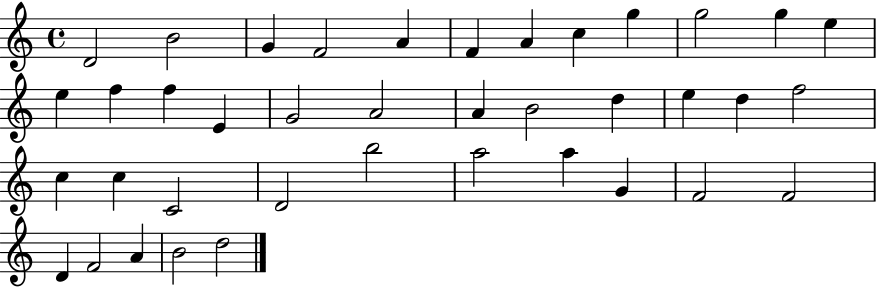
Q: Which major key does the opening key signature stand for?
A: C major